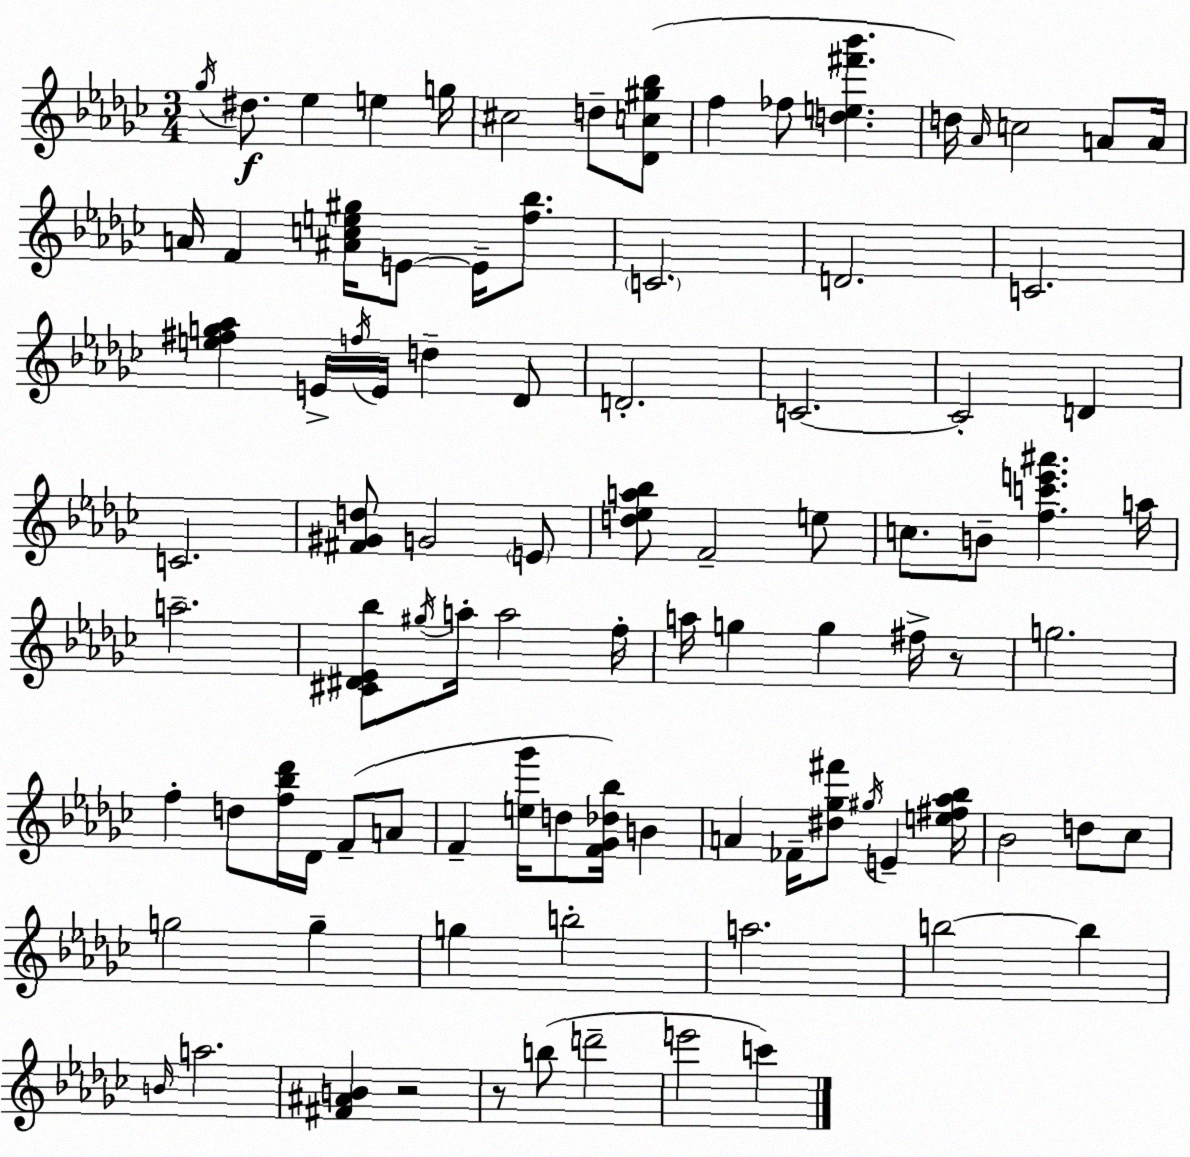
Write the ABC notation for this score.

X:1
T:
M:3/4
L:1/8
K:Ebm
{/g/2} !f!^d3/2 e2 =e2 =g/2 | ^c4 !tenuto!=d ([_D=c^gb] | f2 _f [=d=e^f'b']3 | =d/2) {A/2} =c4 =A =A/2 |
=A/2 F2 [^A=c=e^g]/2 =E- !tenuto!=E/2 [fb]3/2 | =C6 | =D6 | =C6 |
[=e^f=ga]2 !accent!=E/2 {/=f/2} =E/2 !tenuto!=d2 _D | .=D6 | =C6- | .=C4 =D2 |
=C6 | [^F^G=d] =G4 =E | [=de=ab] !tenuto!F4 =e | =c3/2 !tenuto!=B [f=c'=e'^a']3 =a/2 |
!tenuto!=a6 | [^C^DEb] {/^g/2} .=a/2 =a4 .f/2 | =a/2 =g2 =g2 !accent!^f/2 z | =g6 |
.f2 =d [fb_d']/2 _D/2 (!tenuto!F =A | !tenuto!F2 [=eg']/2 =d [FG_db]/2) =B2 | =A2 !tenuto!_F/2 [^dg^f'] {/^g/2} !tenuto!=E2 [=e^f_ab]/2 | B4 =d c |
=g4 !tenuto!=g2 | =g2 .=b4 | =a6 | =b4- =b2 |
{=B/2} =a6 | [^F^A=B]2 z4 | z (=b !tenuto!=d'4 | =e'4 =c'2) |]